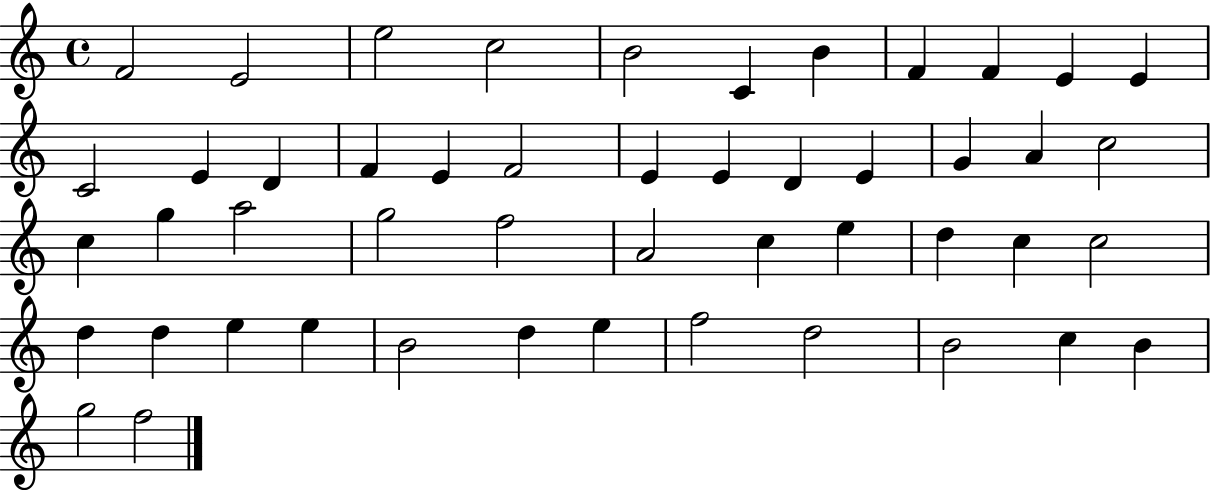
X:1
T:
M:C
L:1/8
K:C
F4 E4 | e4 c4 | B4 C2 B2 | F2 F2 E2 E2 |
C4 E2 D2 | F2 E2 F4 | E2 E2 D2 E2 | G2 A2 c4 |
c2 g2 a4 | g4 f4 | A4 c2 e2 | d2 c2 c4 |
d2 d2 e2 e2 | B4 d2 e2 | f4 d4 | B4 c2 B2 |
g4 f4 |]